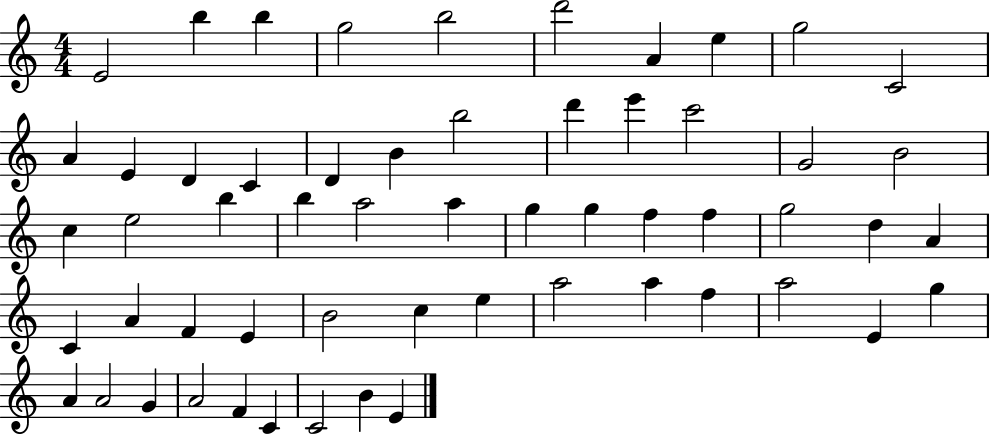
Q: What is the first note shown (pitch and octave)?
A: E4